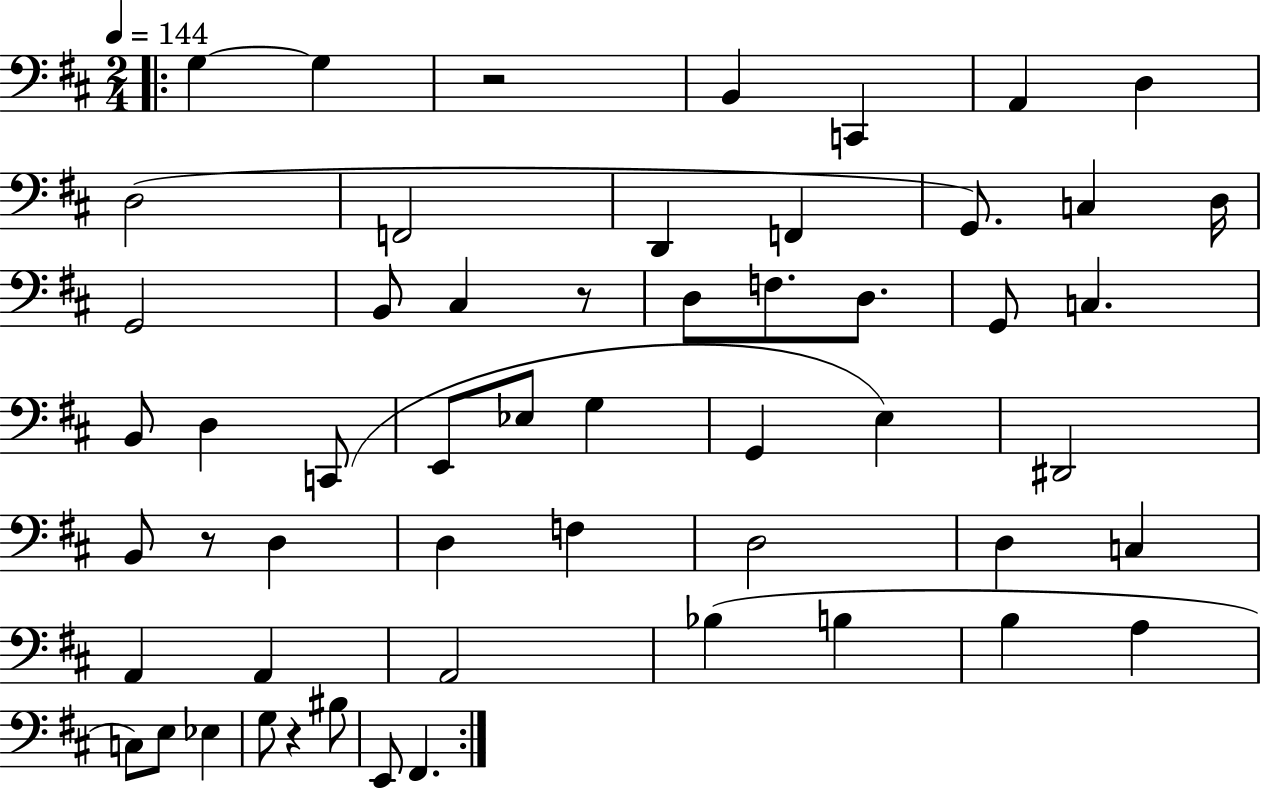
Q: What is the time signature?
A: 2/4